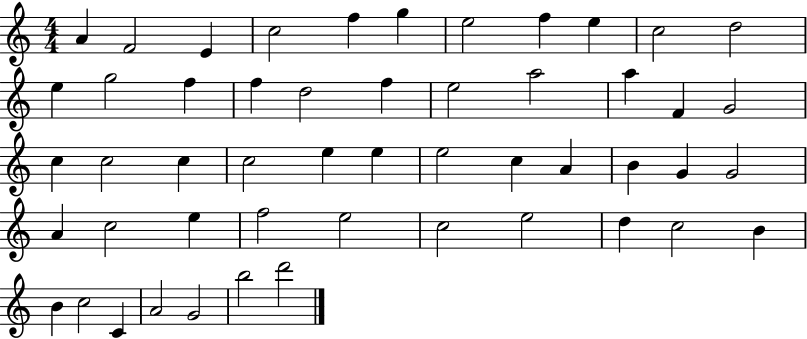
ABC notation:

X:1
T:
M:4/4
L:1/8
K:C
A2 F4 E2 | c4 f2 g2 | e4 f2 e2 | c4 d4 |
e2 g4 f2 | f2 d4 f2 | e4 a4 | a2 F2 G4 |
c2 c4 c2 | c4 e2 e2 | e4 c2 A2 | B2 G2 G4 |
A2 c4 e2 | f4 e4 | c4 e4 | d2 c4 B2 |
B2 c4 C2 | A4 G4 | b4 d'4 |]